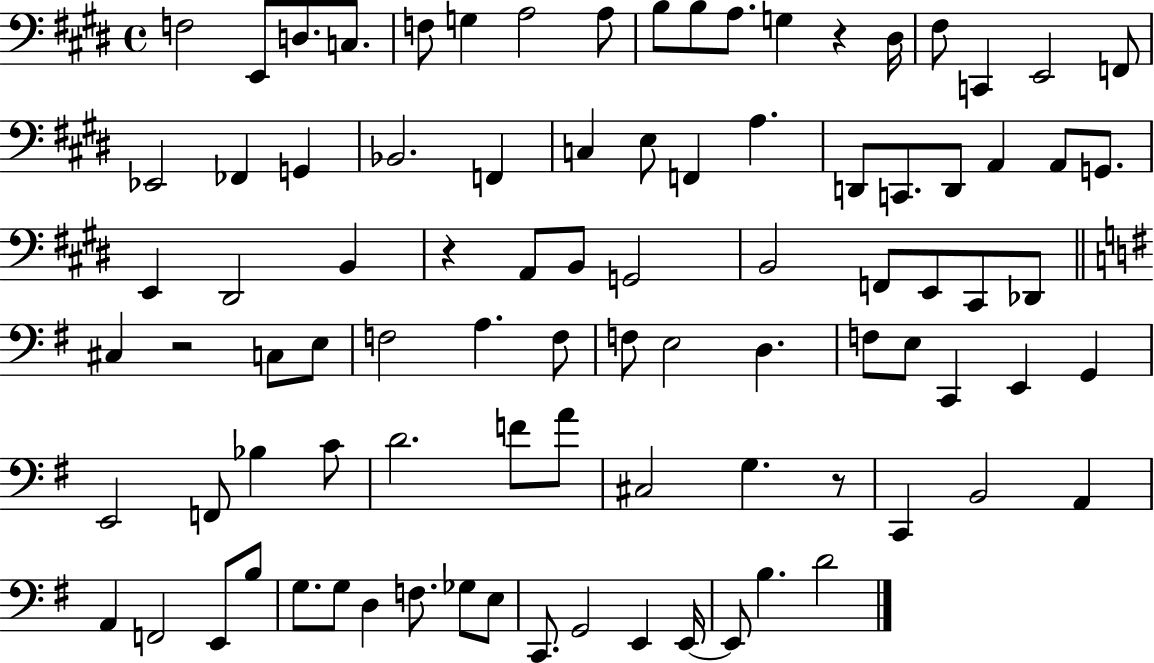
{
  \clef bass
  \time 4/4
  \defaultTimeSignature
  \key e \major
  f2 e,8 d8. c8. | f8 g4 a2 a8 | b8 b8 a8. g4 r4 dis16 | fis8 c,4 e,2 f,8 | \break ees,2 fes,4 g,4 | bes,2. f,4 | c4 e8 f,4 a4. | d,8 c,8. d,8 a,4 a,8 g,8. | \break e,4 dis,2 b,4 | r4 a,8 b,8 g,2 | b,2 f,8 e,8 cis,8 des,8 | \bar "||" \break \key g \major cis4 r2 c8 e8 | f2 a4. f8 | f8 e2 d4. | f8 e8 c,4 e,4 g,4 | \break e,2 f,8 bes4 c'8 | d'2. f'8 a'8 | cis2 g4. r8 | c,4 b,2 a,4 | \break a,4 f,2 e,8 b8 | g8. g8 d4 f8. ges8 e8 | c,8. g,2 e,4 e,16~ | e,8 b4. d'2 | \break \bar "|."
}